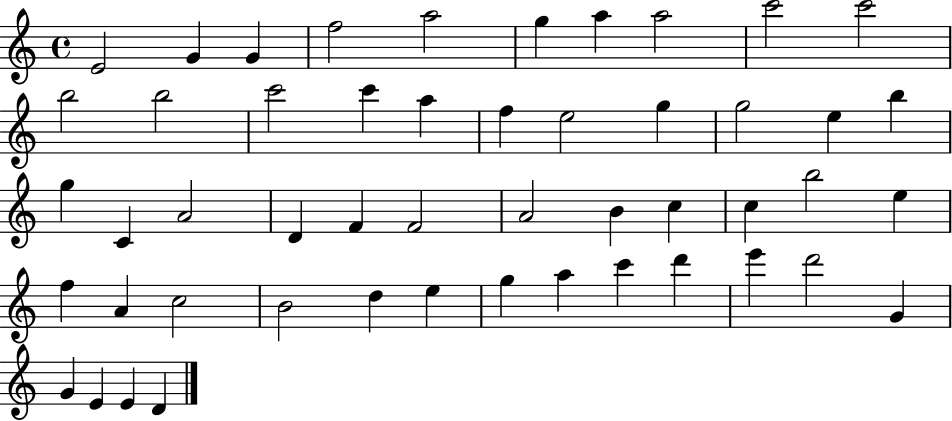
E4/h G4/q G4/q F5/h A5/h G5/q A5/q A5/h C6/h C6/h B5/h B5/h C6/h C6/q A5/q F5/q E5/h G5/q G5/h E5/q B5/q G5/q C4/q A4/h D4/q F4/q F4/h A4/h B4/q C5/q C5/q B5/h E5/q F5/q A4/q C5/h B4/h D5/q E5/q G5/q A5/q C6/q D6/q E6/q D6/h G4/q G4/q E4/q E4/q D4/q